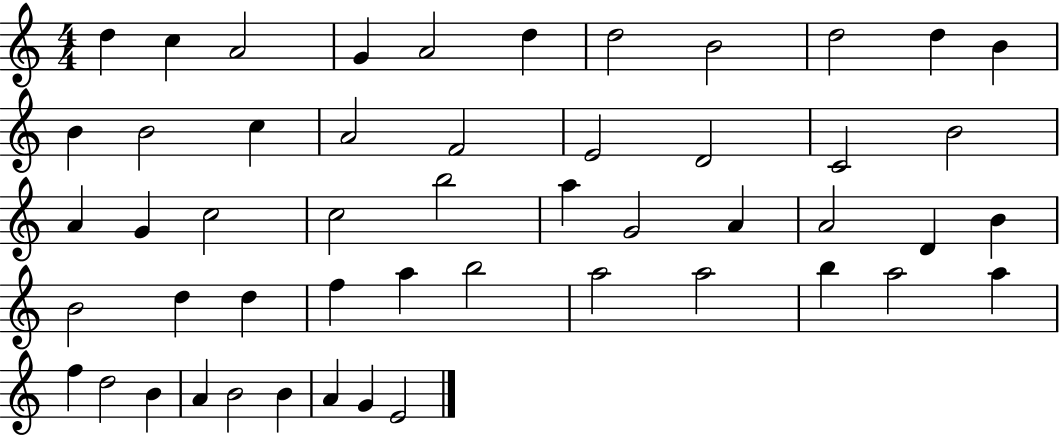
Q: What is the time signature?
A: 4/4